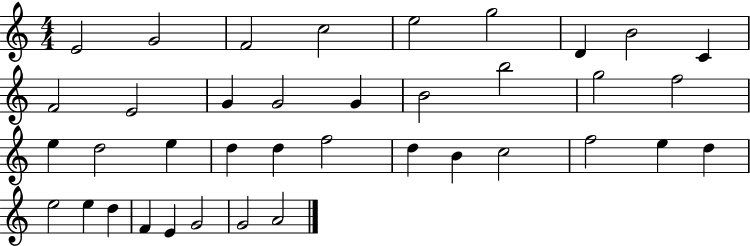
E4/h G4/h F4/h C5/h E5/h G5/h D4/q B4/h C4/q F4/h E4/h G4/q G4/h G4/q B4/h B5/h G5/h F5/h E5/q D5/h E5/q D5/q D5/q F5/h D5/q B4/q C5/h F5/h E5/q D5/q E5/h E5/q D5/q F4/q E4/q G4/h G4/h A4/h